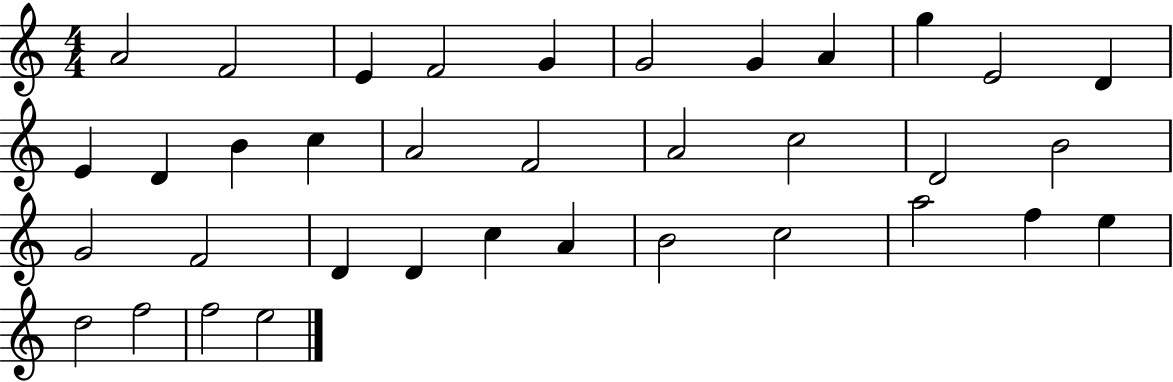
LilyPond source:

{
  \clef treble
  \numericTimeSignature
  \time 4/4
  \key c \major
  a'2 f'2 | e'4 f'2 g'4 | g'2 g'4 a'4 | g''4 e'2 d'4 | \break e'4 d'4 b'4 c''4 | a'2 f'2 | a'2 c''2 | d'2 b'2 | \break g'2 f'2 | d'4 d'4 c''4 a'4 | b'2 c''2 | a''2 f''4 e''4 | \break d''2 f''2 | f''2 e''2 | \bar "|."
}